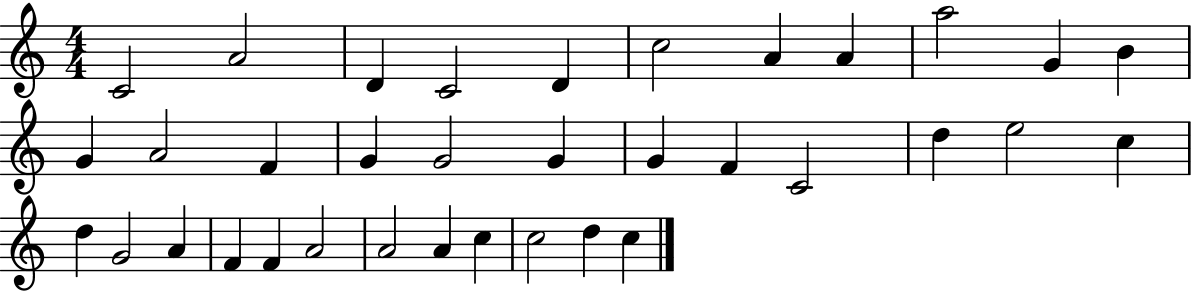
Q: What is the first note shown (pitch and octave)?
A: C4